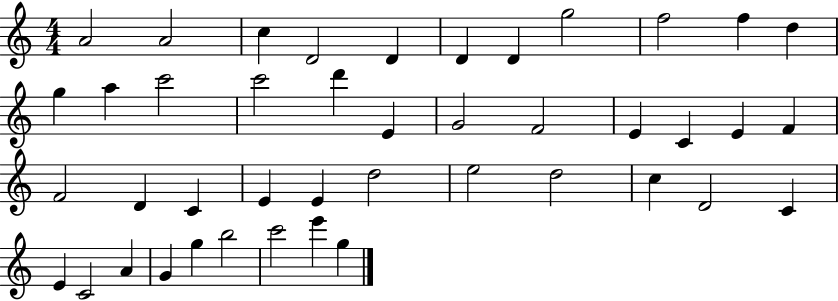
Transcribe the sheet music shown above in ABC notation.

X:1
T:
M:4/4
L:1/8
K:C
A4 A4 | c2 D4 D2 | D2 D2 g4 | f4 f2 d2 |
g2 a2 c'4 | c'4 d'2 E2 | G4 F4 | E2 C2 E2 F2 |
F4 D2 C2 | E2 E2 d4 | e4 d4 | c2 D4 C2 |
E2 C4 A2 | G2 g2 b4 | c'4 e'2 g2 |]